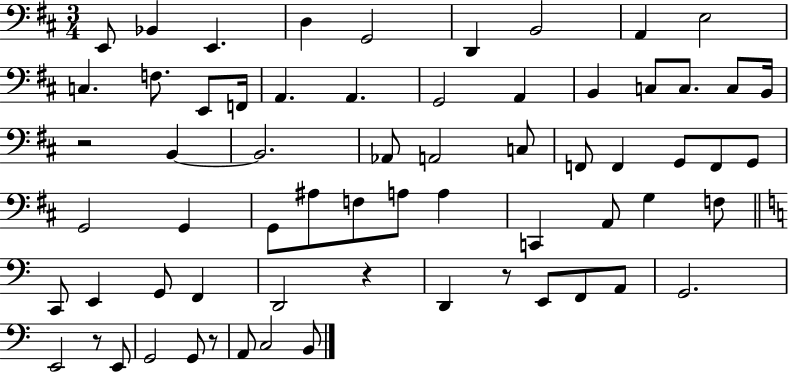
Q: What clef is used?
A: bass